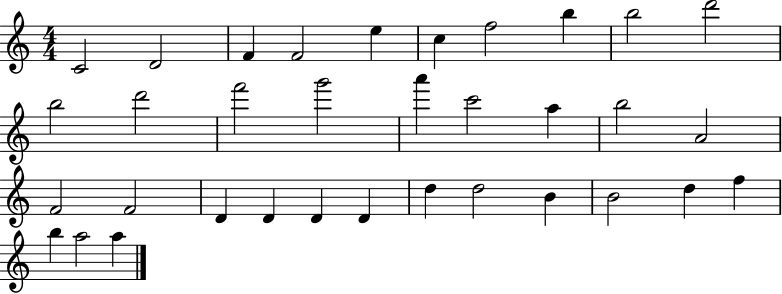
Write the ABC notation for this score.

X:1
T:
M:4/4
L:1/8
K:C
C4 D4 | F2 F4 e2 | c2 f4 b2 | b4 d'4 |
b4 d'4 | f'4 g'4 | a'2 c'4 a2 | b4 A4 |
F4 F4 | D2 D2 D2 D2 | d2 d4 B2 | B4 d2 f2 |
b2 a4 a2 |]